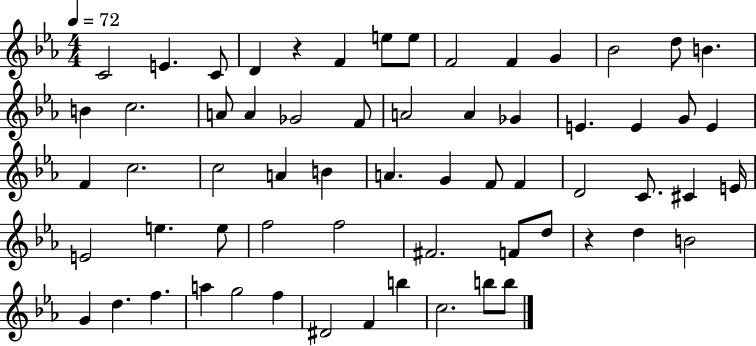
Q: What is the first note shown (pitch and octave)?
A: C4